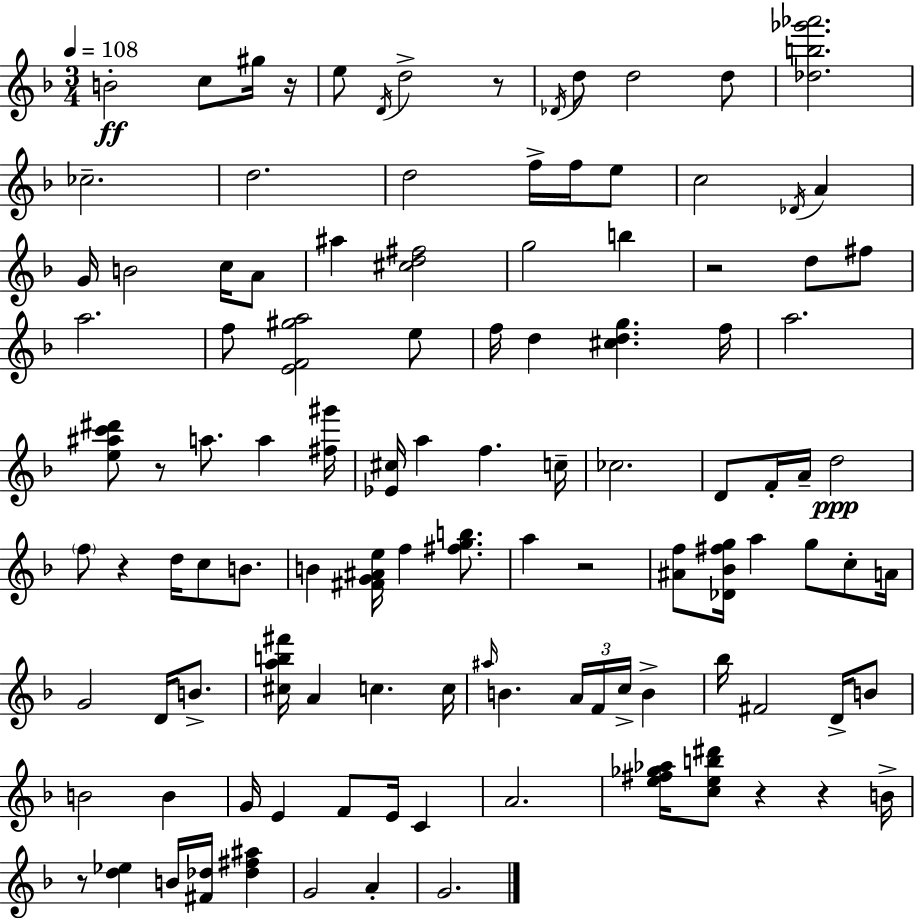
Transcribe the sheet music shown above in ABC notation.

X:1
T:
M:3/4
L:1/8
Q:1/4=108
K:Dm
!ff!.=B4 c ^g/2 z/2 | e {/D/2} !accent!d4 z | {/_D/2} =d =d4 =d | [_d=b_g'_a']6 |
!tenuto!_c6 | d6 | d4 !accent!f/2 f/2 e | c4 {/_D/2} A2 |
G/2 =B4 c/2 A | ^a2 [^cd^f]4 | g4 =b2 | z4 d ^f |
a6 | f [EF^ga]4 e | f/2 d2 [^cdg]3 f/2 | a6 |
[e^ac'^d'] z =a3/2 =a2 [^f^g']/2 | [_E^c]/2 a2 f3 !tenuto!=c/2 | _c6 | D .F/2 !tenuto!A/2 !ppp!d4 |
f z2 d/2 c =B3/2 | =B2 [^FG^Ae]/2 =f2 [^fg=b]3/2 | a2 z4 | [^Af] [_DB^fg]/2 =a2 g .c =A/2 |
G4 D/2 !accent!=B3/2 | [^ca=b^f']/2 A2 =c3 =c/2 | {^a/2} =B3 (3=A/2 F/2 !accent!c/2 !accent!=B2 | b/2 ^F4 !accent!D/2 =B |
=B4 =B2 | G/2 E2 F E/2 C2 | A6 | [e^f_g_a]/2 [ce=b^d'] z2 z2 !accent!=B/2 |
z [d_e]2 =B/2 [^F_d]/2 [_d^f^a]2 | G4 .A2 | G6 |]